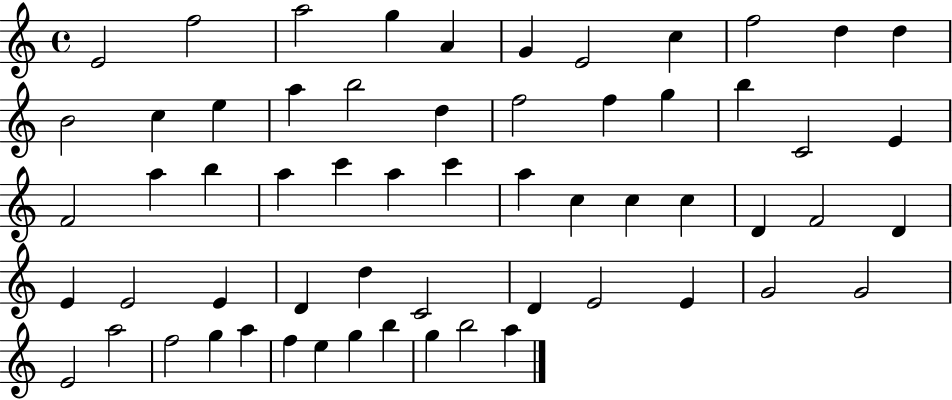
{
  \clef treble
  \time 4/4
  \defaultTimeSignature
  \key c \major
  e'2 f''2 | a''2 g''4 a'4 | g'4 e'2 c''4 | f''2 d''4 d''4 | \break b'2 c''4 e''4 | a''4 b''2 d''4 | f''2 f''4 g''4 | b''4 c'2 e'4 | \break f'2 a''4 b''4 | a''4 c'''4 a''4 c'''4 | a''4 c''4 c''4 c''4 | d'4 f'2 d'4 | \break e'4 e'2 e'4 | d'4 d''4 c'2 | d'4 e'2 e'4 | g'2 g'2 | \break e'2 a''2 | f''2 g''4 a''4 | f''4 e''4 g''4 b''4 | g''4 b''2 a''4 | \break \bar "|."
}